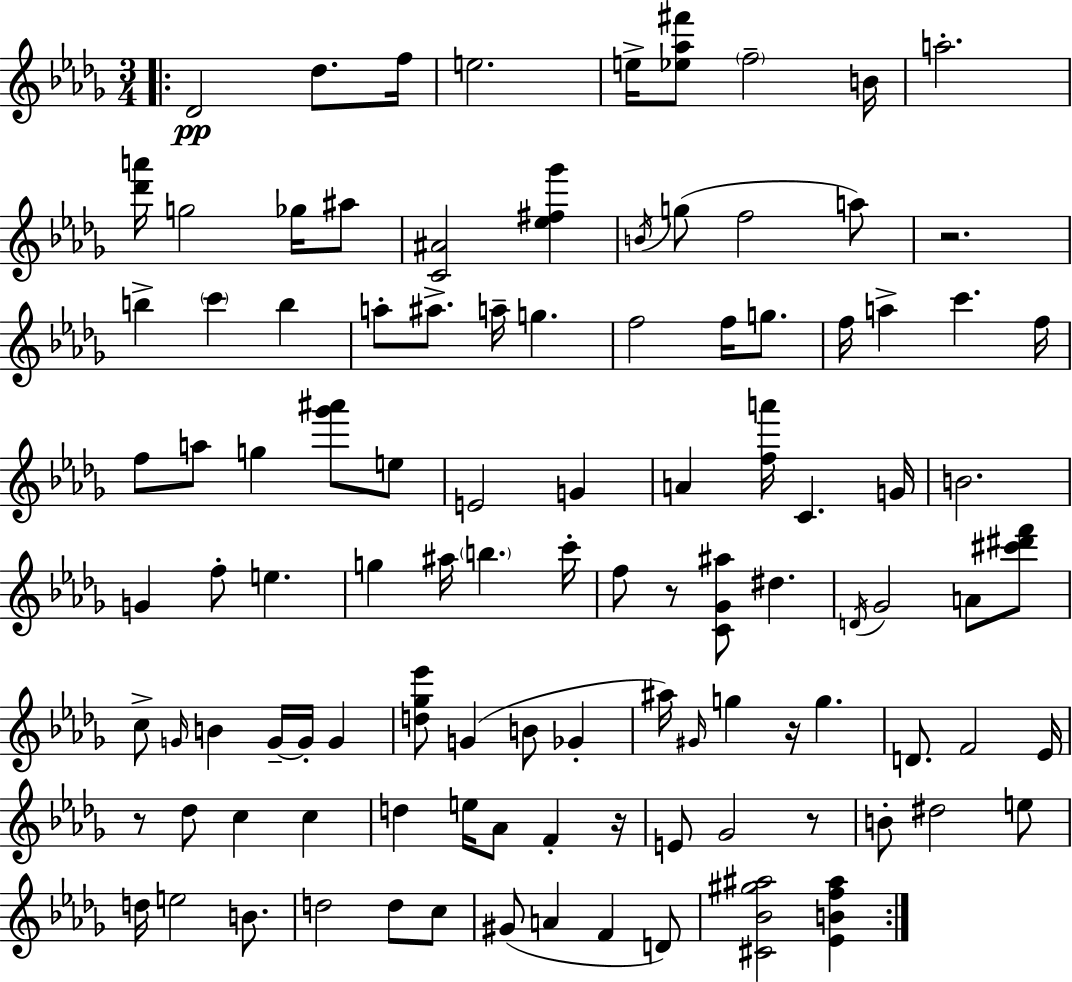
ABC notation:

X:1
T:
M:3/4
L:1/8
K:Bbm
|: !pp!D4 d3/2 f/2 | =e6 | !accent!=e/2 [_ea^f'] !tenuto!=f4 =B/2 | .=a6 |
[d'=a']/2 =g4 _g/2 ^a | [C^A]4 [e^fg']2 | {/=B/2} (=g f4 =a) | z6 |
!accent!=b2 c'2 =b2 | .=a !accent!^a3/2 !tenuto!=a/2 =g3 | f4 f/2 =g3/2 | f/2 !accent!=a2 c'3 f/2 |
f =a =g2 [_g'^a'] =e | =E4 =G2 | =A2 [f=a']/2 C3 =G/2 | =B6 |
=G2 .f =e3 | =g2 ^a/2 =b3 .c'/2 | f z [CG^a] ^d3 | {/=D/2} G4 =A [^c'^d'f'] |
!accent!c {=G/2} =B2 !tenuto!=G/2- .=G/2 =G2 | [=dge'] (=G2 =B ._G2 | ^a/2) {^G/2} =g2 z/2 =g3 | =D3/2 F4 E/2 |
z d c2 c2 | =d2 =e/2 A .F2 z/2 | =E G4 z | .=B ^d4 =e |
=d/2 =e4 =B3/2 | =d4 =d c | (^G =A2 F2 =D) | [^CB^g^a]4 [E=Bf^a]2 :|